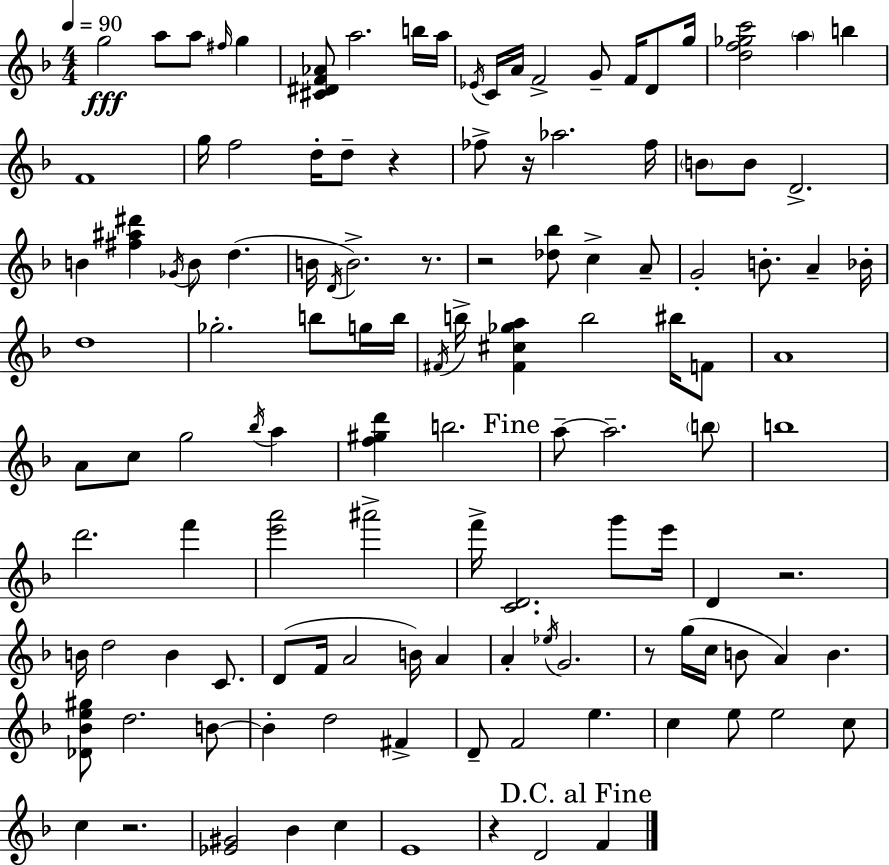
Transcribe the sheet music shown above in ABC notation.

X:1
T:
M:4/4
L:1/8
Q:1/4=90
K:F
!fff!g4 a a {^f/2} g2 | [^C^DF_A] =a6 =b/2 =a/2 | {/_E/2} C/2 A/2 !accent!F4 !tenuto!G F/2 D g/2 | [df_gc']4 a2 =b2 |
F8 | g/2 f4 .d/2 !tenuto!d z2 | !accent!_f z/2 _a6 _f/2 | =B =B !accent!D6 |
=B2 [^f^a^d']2 {/_G/2} =B (=d3 | =B/2 {/D/2} !accent!=B6) z3/2 | z4 [_db] !accent!c2 !tenuto!A | .G4 .=B3/2 !tenuto!A2 ._B/2 |
d8 | ._g6 =b =g/2 =b/2 | {/^F/2} !accent!=b/2 [^F^c_ga]2 =b4 ^b/2 =F | A8 |
A c g4 {/b/2} a2 | [f^gd']2 =b6 "^Fine"| !tenuto!a- !tenuto!a6 =b | =b8 |
d'6 f'2 | [e'a']4 !accent!^a'4 | !accent!f'/2 [CD]6 g' e'/2 | D2 z6 |
=B/2 d4 =B2 C3/2 | (D F/2 A4 =B/2) A2 | .A2 {/_e/2} G6 | z (g/2 c/2 =B A2) =B3 |
[_DBe^g] =d6 =B- | .=B2 d4 !accent!^F2 | !tenuto!D F4 e3 | c2 e e4 c |
c2 z6 | [_E^G]4 B2 c2 | E8 | z2 D4 F2 "^D.C. al Fine"|]